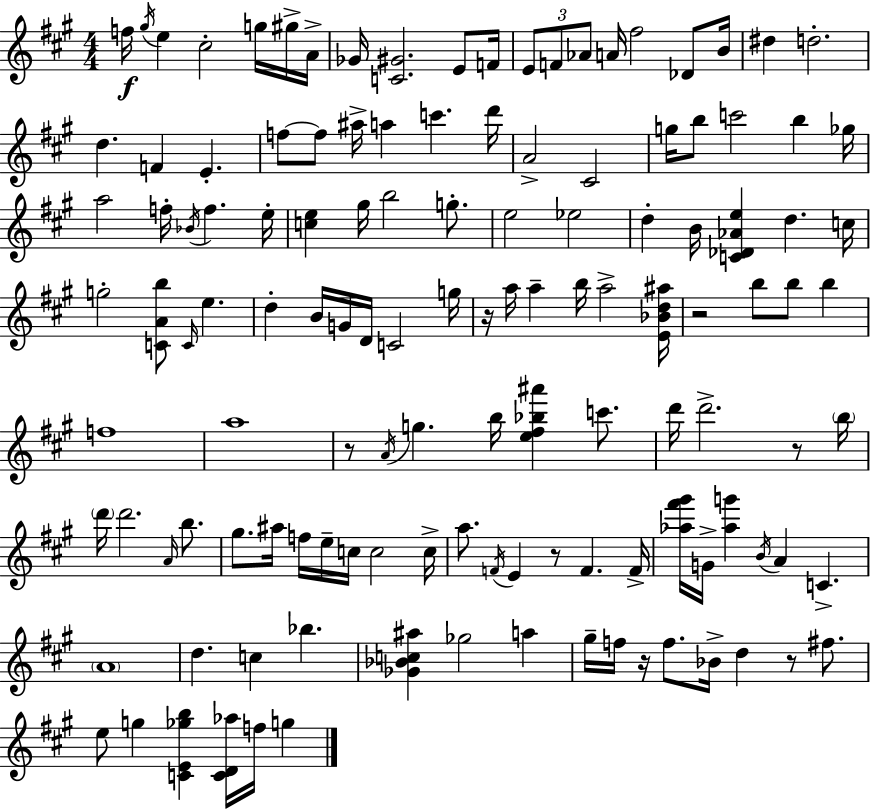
X:1
T:
M:4/4
L:1/8
K:A
!f!=f/2 {/g/2} e2 .c4 =g/2 !accent!^g/2 !accent!A/2 | _G/2 [=C^G]6 E =F/2 | (3E =F _A =A/2 ^f4 _D B/2 | ^d2 .=d6 |
d3 =F2 .E3 | =f- =f !accent!^a/2 =a2 =c'3 d'/2 | !accent!A4 C4 | =g/2 b =c'4 b2 _g/2 |
a4 .=f/2 {/_B/2} =f3 .e/2 | [=ce]2 g/2 b4 .=g3/2 | e4 _e4 | .d2 B/2 [=C_D_Ae]2 =d3 =c/2 |
.=g4 [=CAb] {=C/2} e3 | .d2 B/2 =G/2 D/2 =C4 =g/2 | z/2 a/2 !tenuto!a2 b/2 !accent!a4 [E_Bd^a]/2 | z4 b b b2 |
=f8 | a8 | z {/A/2} =g3 b/2 [ef_b^a']2 =c'3/2 | d'/2 !accent!d'6 z b/2 |
d'/2 d'6 {A/2} b3/2 | g3/2 ^a/2 =f/2 !tenuto!e/2 =c/2 =c4 !accent!=c/2 | a3/2 {/=F/2} E2 z =F3 !accent!=F/2 | [_af'g']/2 !accent!=G/2 [_a=g']2 {/B/2} =A2 !accent!=C3 |
A8 | d3 =c2 _b3 | [_G_B=c^a]2 _g4 =a2 | !tenuto!g/2 =f/2 z/2 =f3/2 !accent!_B/2 d2 z ^f3/2 |
e =g2 [=CE_gb]2 [=CD_a]/2 =f/2 =g2 |]